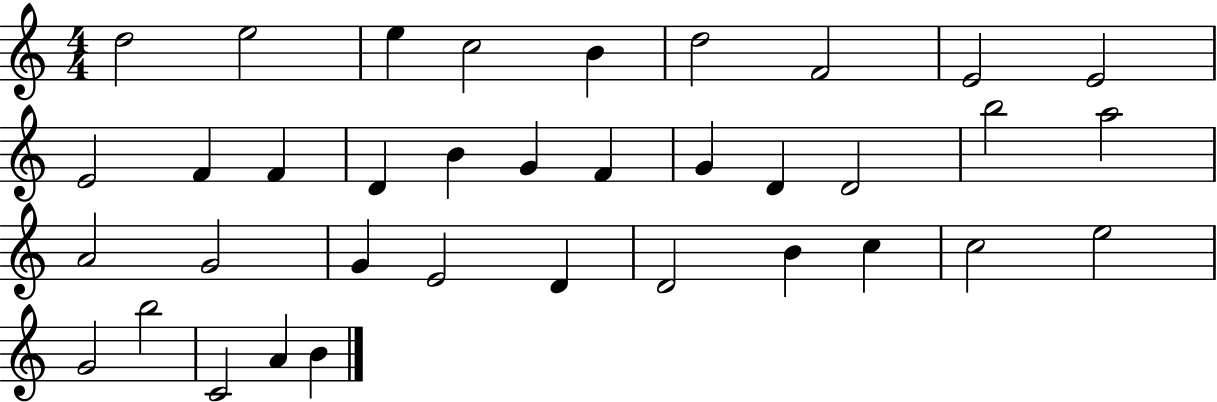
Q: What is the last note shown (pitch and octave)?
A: B4